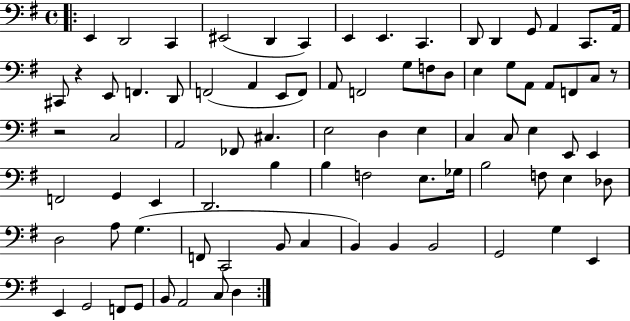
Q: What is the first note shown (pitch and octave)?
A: E2